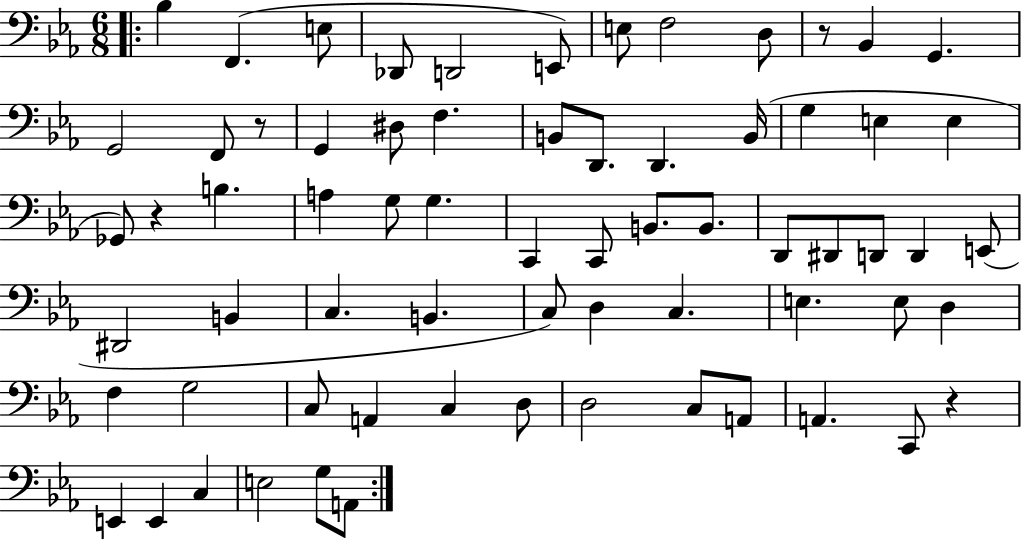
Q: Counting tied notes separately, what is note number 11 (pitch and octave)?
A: G2